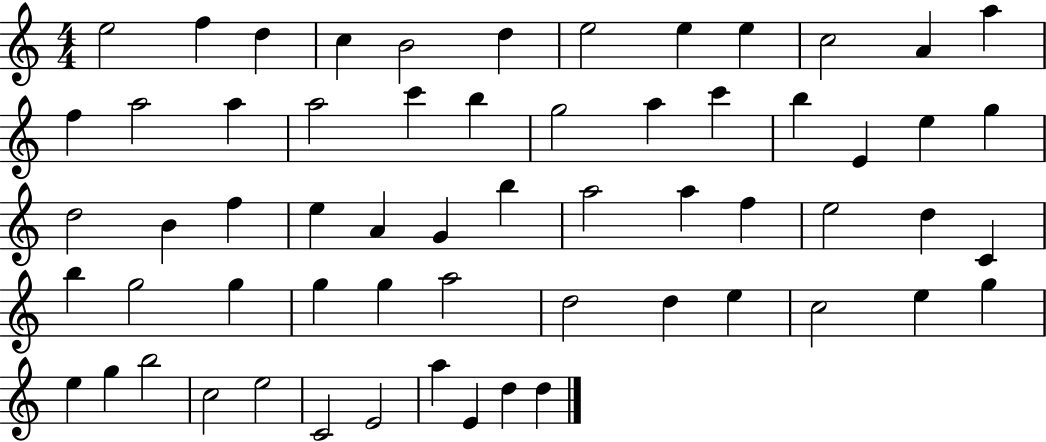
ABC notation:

X:1
T:
M:4/4
L:1/8
K:C
e4 f2 d2 | c2 B4 d2 | e4 e2 e2 | c4 A2 a2 |
f2 a4 a2 | a4 c'2 b2 | g4 a2 c'2 | b2 E2 e2 g2 |
d4 B2 f2 | e2 A2 G2 b2 | a4 a2 f2 | e4 d2 C2 |
b2 g4 g2 | g2 g2 a4 | d4 d2 e2 | c4 e2 g2 |
e2 g2 b4 | c4 e4 | C4 E4 | a2 E2 d2 d2 |]